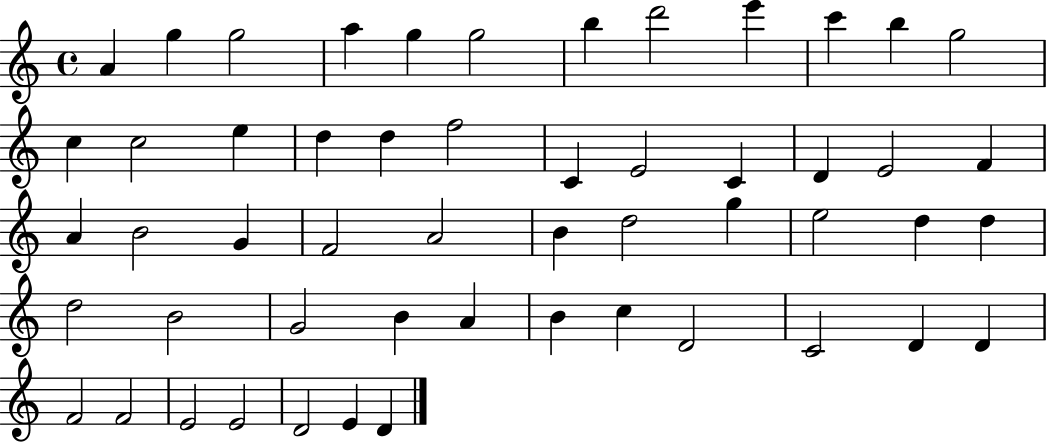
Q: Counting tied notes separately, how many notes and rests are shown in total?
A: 53